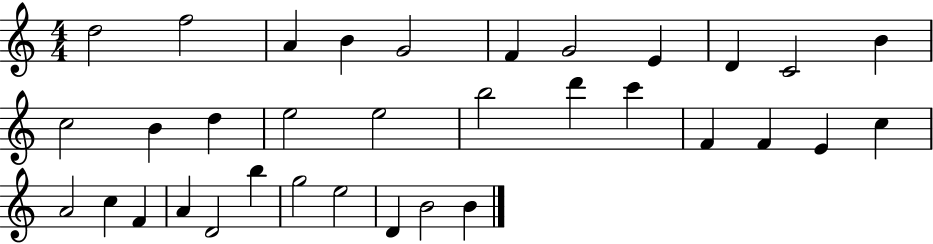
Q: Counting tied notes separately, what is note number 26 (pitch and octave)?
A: F4